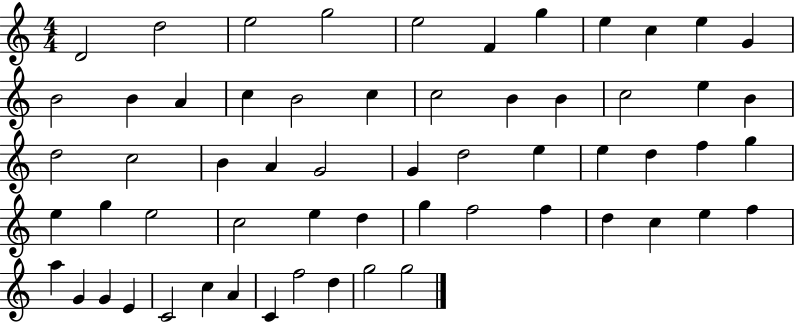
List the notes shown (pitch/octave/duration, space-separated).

D4/h D5/h E5/h G5/h E5/h F4/q G5/q E5/q C5/q E5/q G4/q B4/h B4/q A4/q C5/q B4/h C5/q C5/h B4/q B4/q C5/h E5/q B4/q D5/h C5/h B4/q A4/q G4/h G4/q D5/h E5/q E5/q D5/q F5/q G5/q E5/q G5/q E5/h C5/h E5/q D5/q G5/q F5/h F5/q D5/q C5/q E5/q F5/q A5/q G4/q G4/q E4/q C4/h C5/q A4/q C4/q F5/h D5/q G5/h G5/h